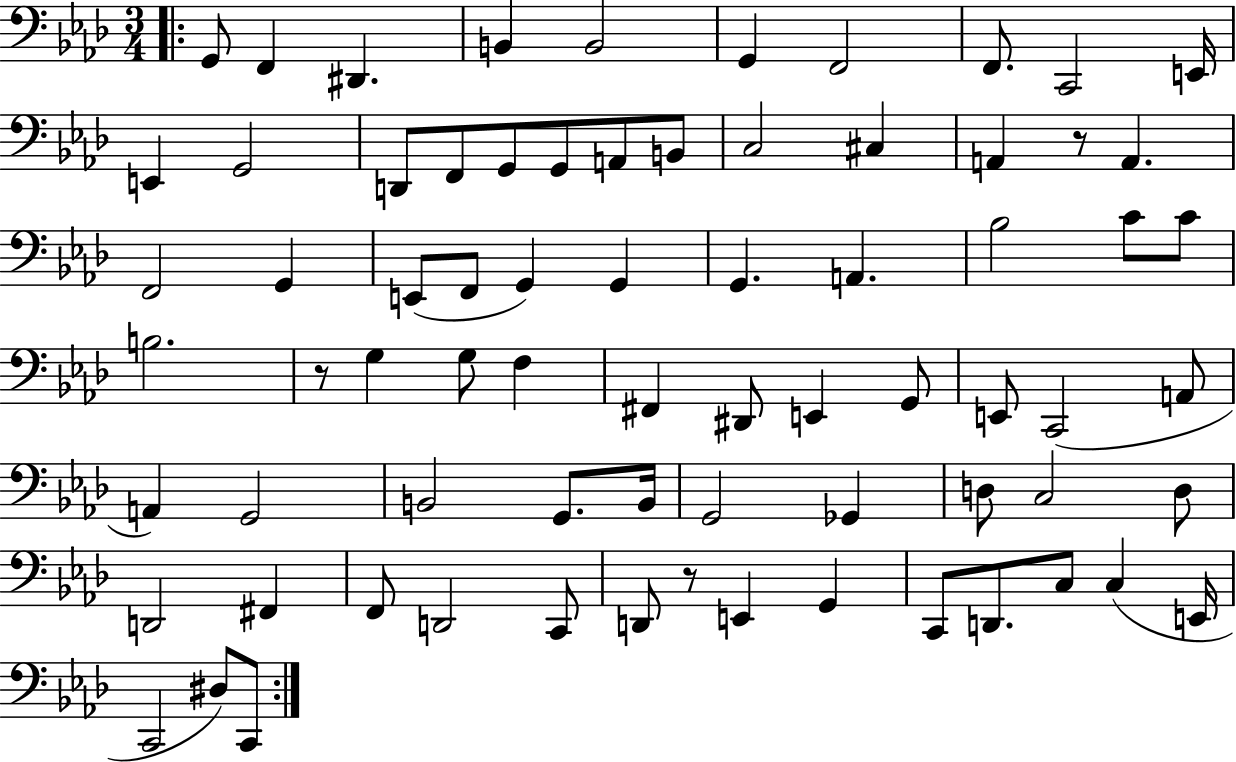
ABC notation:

X:1
T:
M:3/4
L:1/8
K:Ab clef=bass
|: G,, F,,2 ^D,,3 | =B,,2 =B,,4 | G,,2 F,,4 | F,,3/2 C,,4 =E,,/2 |
=E,,2 G,,4 | =D,, F,, G,, G,, =A,, =B,, | C,4 ^C,2 | =A,,2 z =A,,3 |
F,,4 G,,2 | (=E,, F,, G,,2) G,,2 | G,,3 =A,,3 | B,4 C C |
=B,6 | z G,2 G, F,2 | ^F,,2 ^D,, =E,,2 G,, | =E,, (C,,4 =A,, |
=A,,2) G,,4 | =B,,4 G,,3/2 =B,,/2 | G,,4 _G,,2 | =D, C,4 =D, |
=D,,4 ^F,,2 | F,, =D,,4 C,, | =D,, z =E,,2 G,,2 | C,, =D,,3/2 C, (C,2 =E,,/2 |
C,,4 ^D,) C,, :|